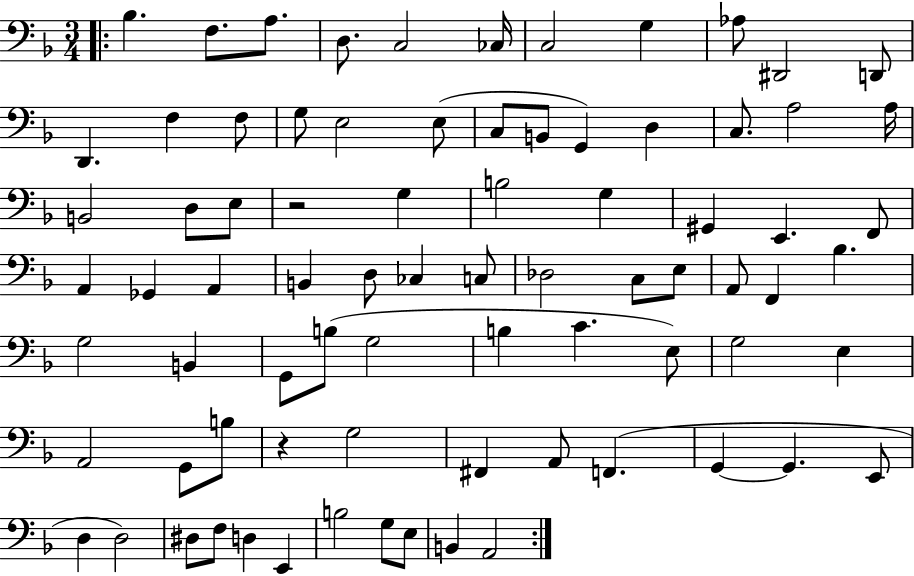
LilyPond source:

{
  \clef bass
  \numericTimeSignature
  \time 3/4
  \key f \major
  \repeat volta 2 { \bar ".|:" bes4. f8. a8. | d8. c2 ces16 | c2 g4 | aes8 dis,2 d,8 | \break d,4. f4 f8 | g8 e2 e8( | c8 b,8 g,4) d4 | c8. a2 a16 | \break b,2 d8 e8 | r2 g4 | b2 g4 | gis,4 e,4. f,8 | \break a,4 ges,4 a,4 | b,4 d8 ces4 c8 | des2 c8 e8 | a,8 f,4 bes4. | \break g2 b,4 | g,8 b8( g2 | b4 c'4. e8) | g2 e4 | \break a,2 g,8 b8 | r4 g2 | fis,4 a,8 f,4.( | g,4~ g,4. e,8 | \break d4 d2) | dis8 f8 d4 e,4 | b2 g8 e8 | b,4 a,2 | \break }
}